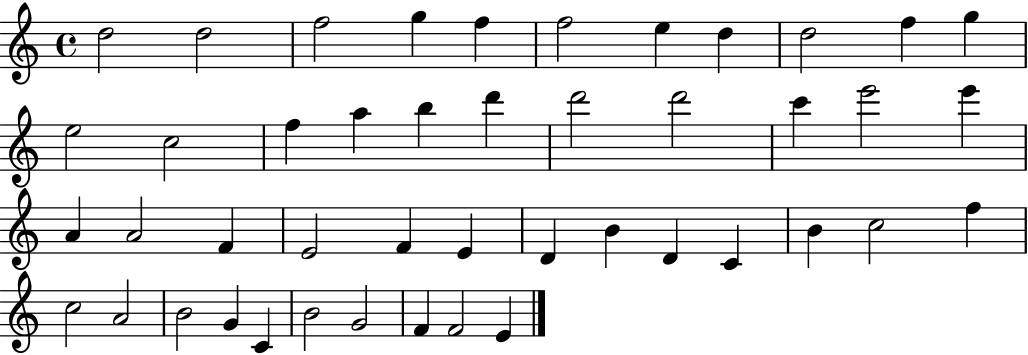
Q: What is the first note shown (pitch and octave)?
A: D5